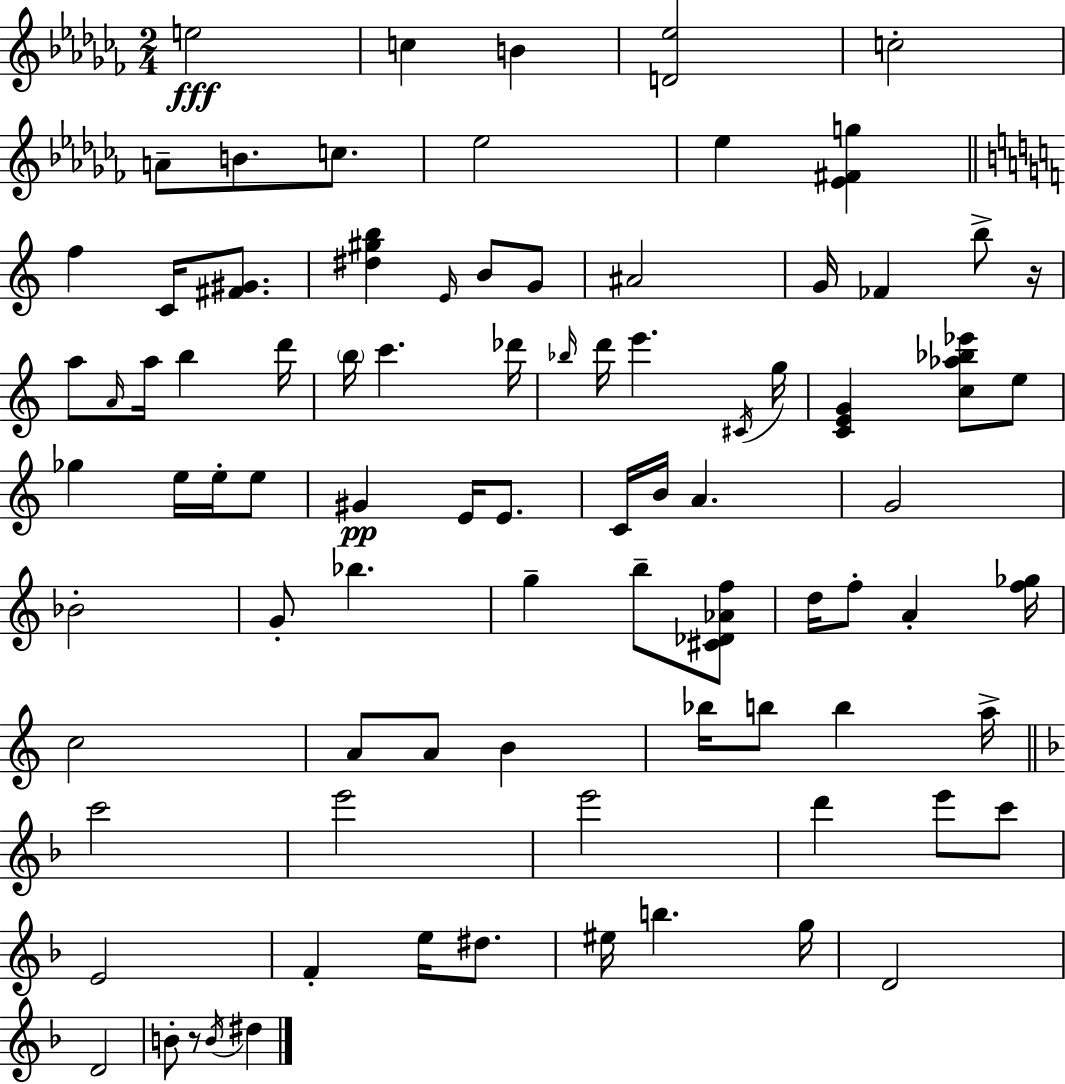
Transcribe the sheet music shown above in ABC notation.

X:1
T:
M:2/4
L:1/8
K:Abm
!fff!=e4 | =c2 =B2 | [=De]4 | .=c4 |
!tenuto!=A =B3/2 =c3/2 | e4 | e2 [E^F=g]2 ||
K:C
f2 C/2 [^F^G]3/2 | [^d^gb]2 {E/2} B =G | ^A4 | G/2 _F2 !accent!b z/2 |
a {A/2} a/2 b2 d'/2 | b/2 c'3 _d'/2 | {_b/2} d'/2 e'3 {/^C/2} g/2 | [CEG]2 [c_a_b_e'] =e |
_g2 e/2 .e/2 e | !pp!^G2 E/2 E3/2 | C/2 B/2 A3 | G4 |
._B4 | .G _b3 | !tenuto!g2 !tenuto!b [^C_D_Af] | d/2 .f .A2 [f_g]/2 |
c4 | A A B2 | _b/2 =b =b2 !accent!a/2 ||
K:Dm
c'4 | e'4 | e'4 | d'2 e' c' |
E4 | .F2 e/2 ^d3/2 | ^e/2 =b3 g/2 | D4 |
D4 | .=B z {/=B/2} ^d2 |]